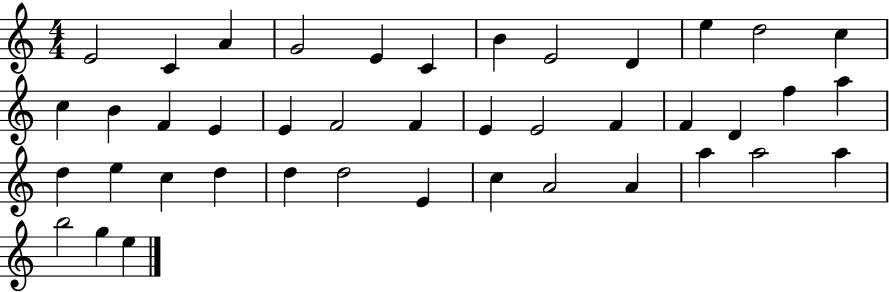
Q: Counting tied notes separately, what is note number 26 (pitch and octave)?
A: A5